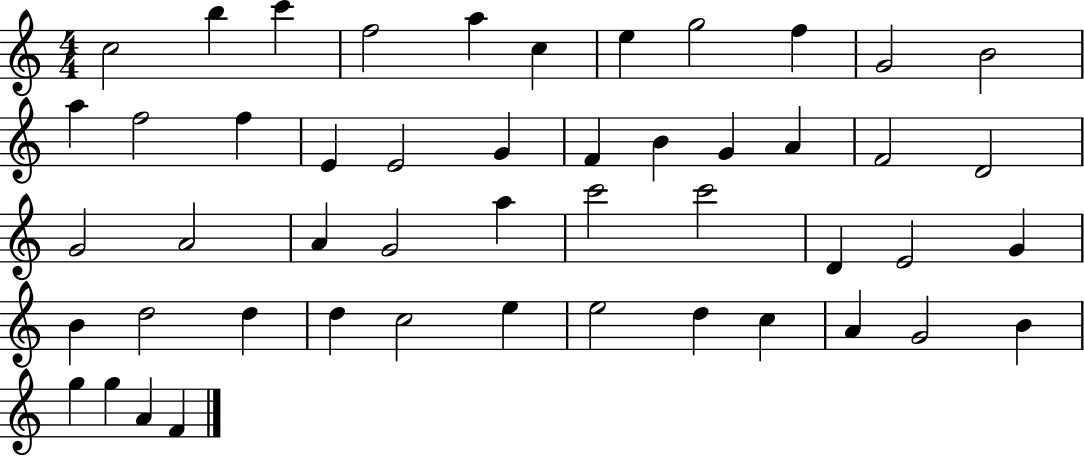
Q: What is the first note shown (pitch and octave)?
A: C5